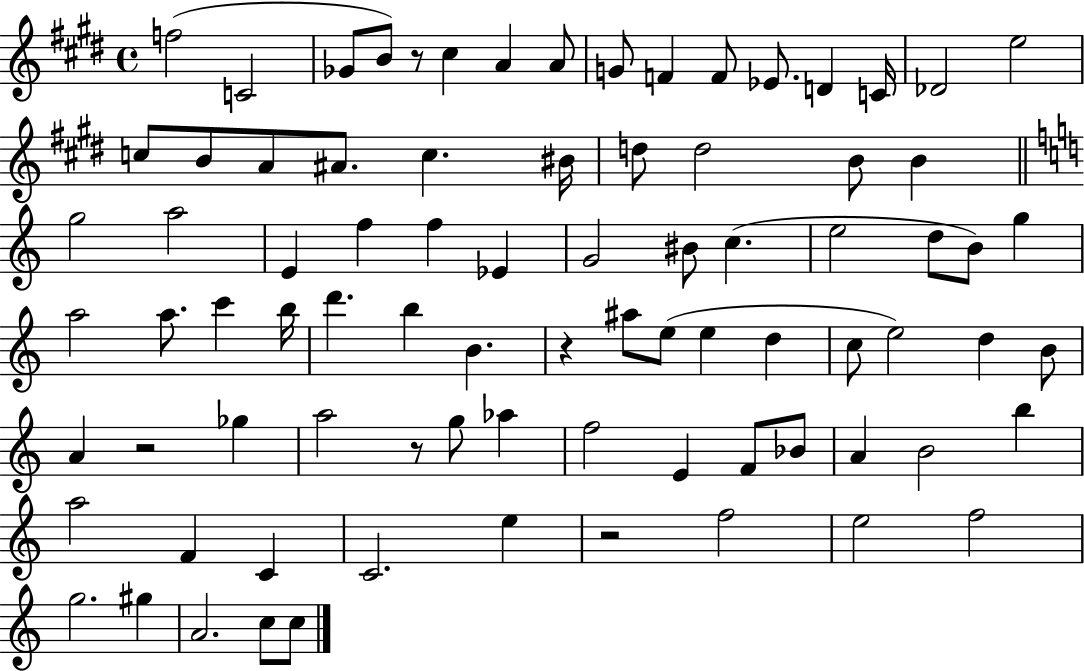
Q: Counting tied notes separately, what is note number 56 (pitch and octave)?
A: A5